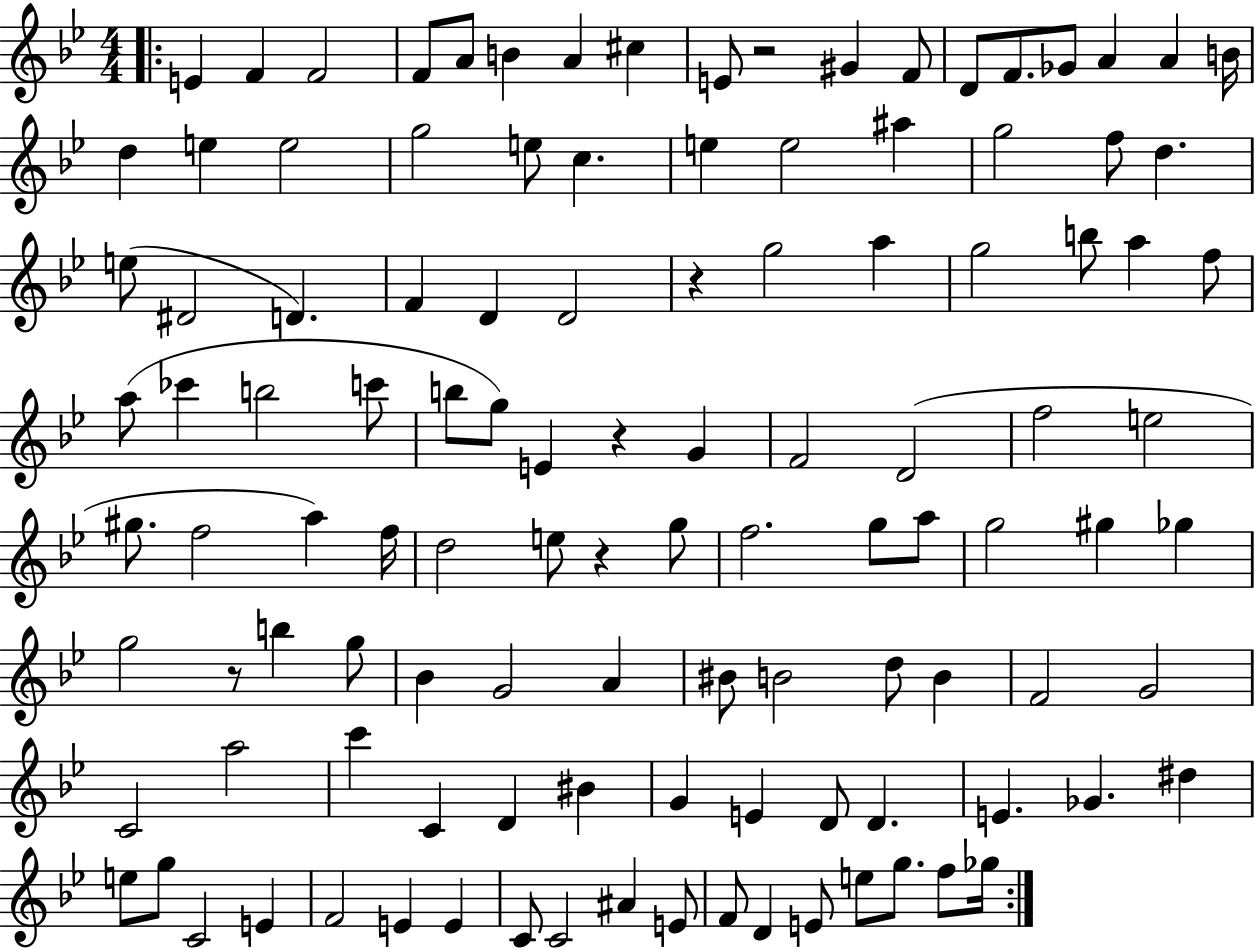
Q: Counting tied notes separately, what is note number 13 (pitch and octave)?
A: F4